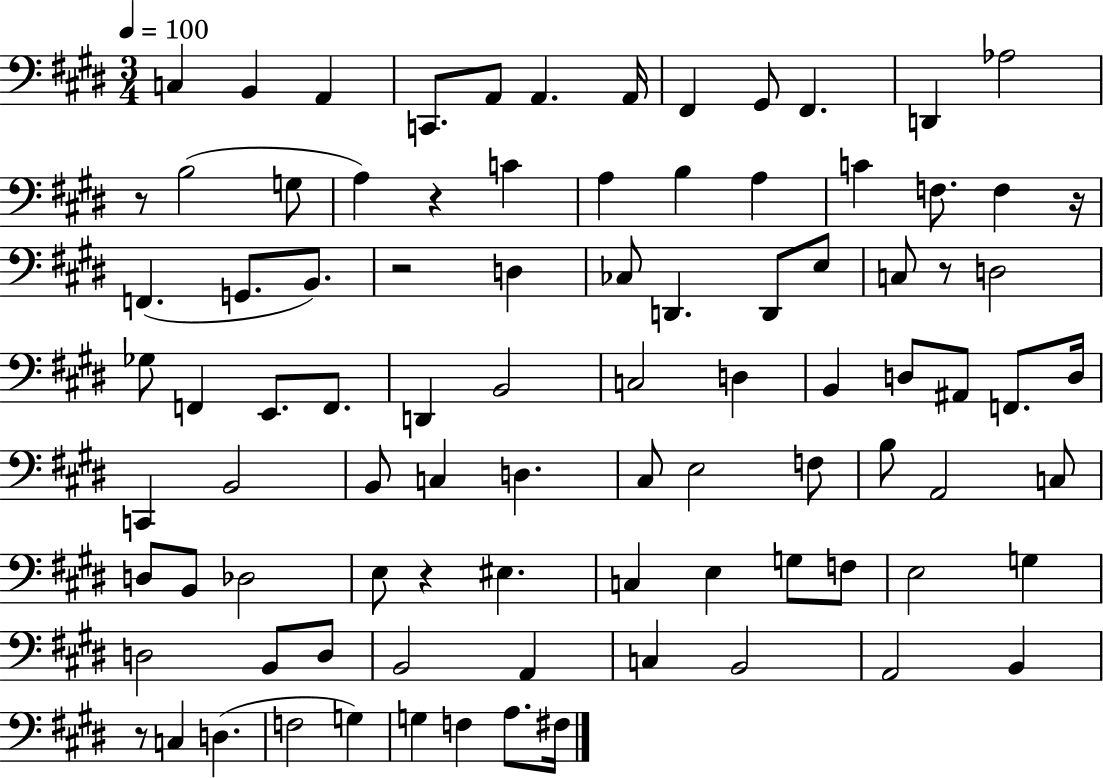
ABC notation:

X:1
T:
M:3/4
L:1/8
Q:1/4=100
K:E clef=bass
=C,2 B,,2 A,,2 | =C,,3/2 A,, A,,3 A,,/2 | F,,2 G,, F,,3 | =D,,2 _A,4 |
z (B,4 =G, | A,2) z2 =C2 | A,2 B,2 A,2 | =C2 =F,3/2 =F,2 z/2 |
(=F,,3 =G,,3/2 B,,3/2) | z4 =D,2 | _C, =D,,3 =D,, E, | =C, z =D,4 |
_G, =F,,2 E,,3/2 =F,,3/2 | =D,,2 B,,4 | =C,4 =D,2 | B,,2 =D, ^A,, =F,,3/2 =D,/2 |
=C,,2 B,,4 | B,, =C,2 =D,3 | C, E,4 =F, | B, A,,4 =C, |
=D, B,, _D,4 | E, z2 ^E,3 | =C,2 E,2 =G, =F, | E,4 =G,2 |
=D,4 B,, =D, | B,,4 A,,2 | =C,2 B,,4 | A,,4 B,,2 |
z =C,2 (=D,3 | =F,4 =G,2) | =G,2 =F,2 A,3/2 ^F,/2 |]